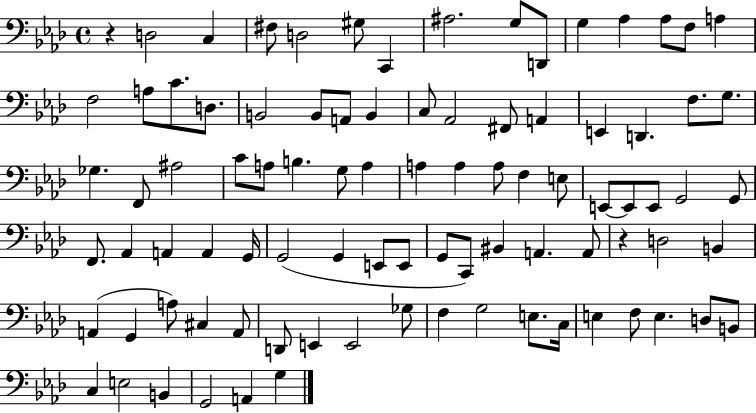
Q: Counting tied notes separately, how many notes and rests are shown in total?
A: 90